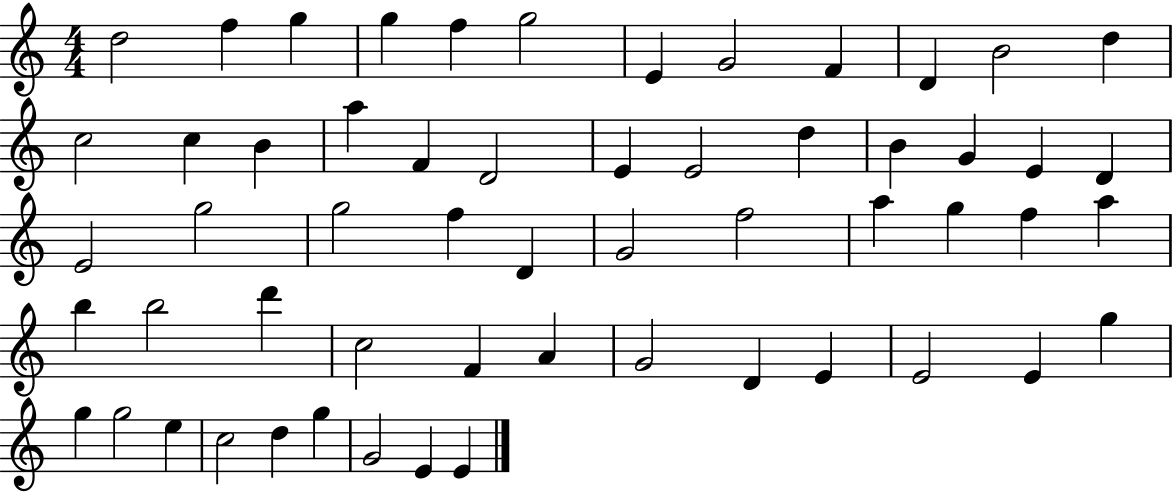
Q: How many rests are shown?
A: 0